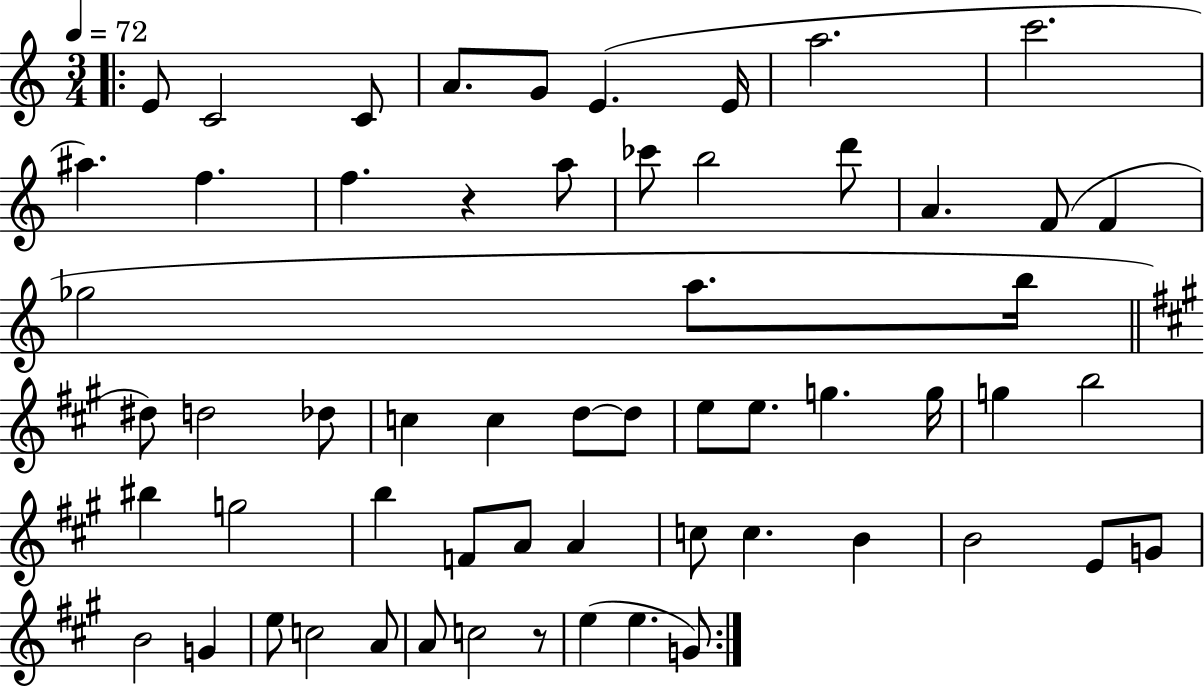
{
  \clef treble
  \numericTimeSignature
  \time 3/4
  \key c \major
  \tempo 4 = 72
  \repeat volta 2 { \bar ".|:" e'8 c'2 c'8 | a'8. g'8 e'4.( e'16 | a''2. | c'''2. | \break ais''4.) f''4. | f''4. r4 a''8 | ces'''8 b''2 d'''8 | a'4. f'8( f'4 | \break ges''2 a''8. b''16 | \bar "||" \break \key a \major dis''8) d''2 des''8 | c''4 c''4 d''8~ d''8 | e''8 e''8. g''4. g''16 | g''4 b''2 | \break bis''4 g''2 | b''4 f'8 a'8 a'4 | c''8 c''4. b'4 | b'2 e'8 g'8 | \break b'2 g'4 | e''8 c''2 a'8 | a'8 c''2 r8 | e''4( e''4. g'8) | \break }
}